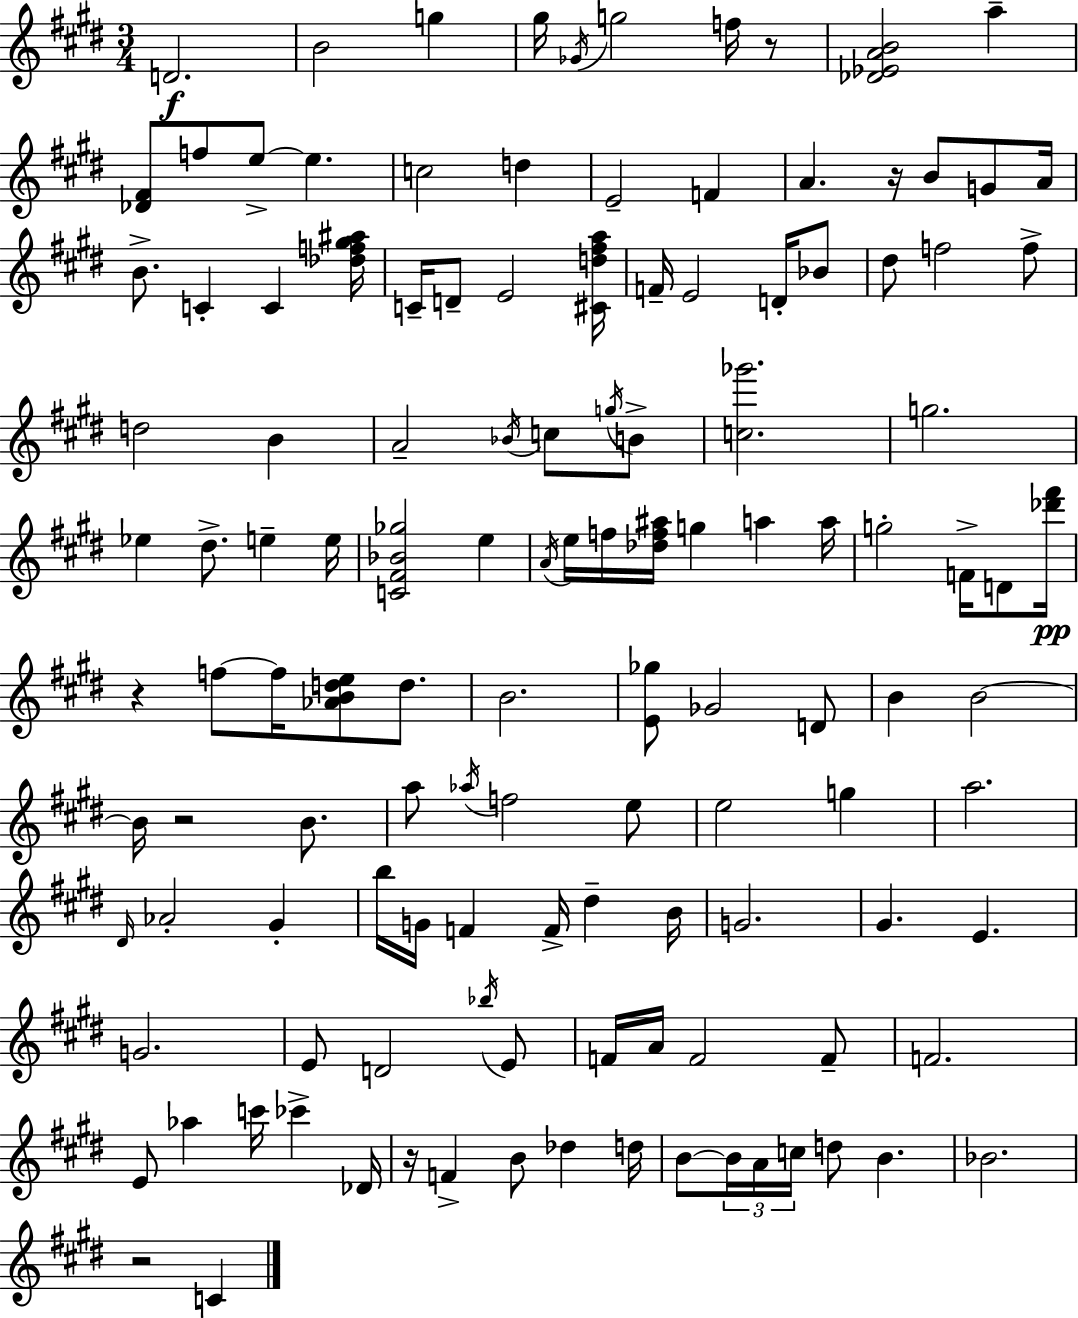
X:1
T:
M:3/4
L:1/8
K:E
!f!=D6 | B4 =g2 | g/2 {/_G/2} =g4 =f/2 z | [_D_EAB]4 !tenuto!a2 |
[_DF] =f !accent!e- e3 | =c4 =d2 | !tenuto!E4 =F2 | A3 z/2 B =G A/2 |
!accent!B3/2 .=C2 =C2 [_d=fg^a]/2 | !tenuto!=C/2 !tenuto!=D E4 [^C=dfa]/2 | !tenuto!=F/2 E4 .=D/2 _B | d =f4 !accent!=f |
=d4 B2 | !tenuto!A4 {/_B/2} =c {/=g/2} !accent!=B | [=c_g']6 | =g6 |
_e2 !accent!d3/2 !tenuto!=e2 =e/2 | [=CF_B_g]4 e2 | {/A/2} e/2 =f/2 [_d=f^a]/2 =g2 =a2 =a/2 | .=g4 !accent!=F/2 =D !pp![_d'^f']/2 |
z2 =f- =f/2 [_AB=de] =d3/2 | B6 | [E_g] _G4 =D | B2 B4- |
B/2 z4 B3/2 | a {/_a/2} =f4 e | e4 =g2 | a6 |
{D/2} ._A4 .G2 | b/2 =G/2 =F2 !accent!=F/2 !tenuto!d2 B/2 | =G6 | G3 E3 |
=G6 | E =D4 {/_b/2} E | =F/2 A/2 =F4 !tenuto!=F | =F6 |
E _a2 =c'/2 !accent!_c'2 _D/2 | z/2 !accent!=F2 B _d2 =d/2 | B- (3B/2 A/2 =c/2 =d B3 | _B6 |
z4 =C2 |]